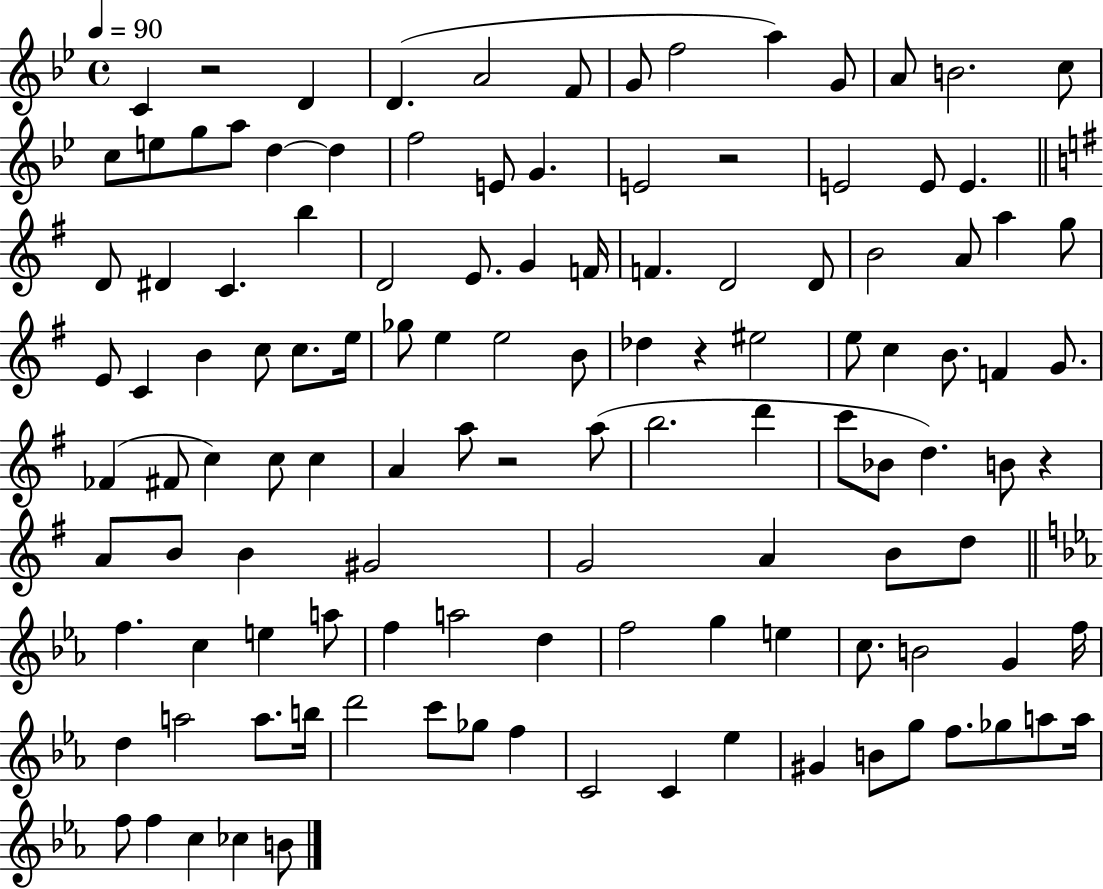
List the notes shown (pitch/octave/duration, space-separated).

C4/q R/h D4/q D4/q. A4/h F4/e G4/e F5/h A5/q G4/e A4/e B4/h. C5/e C5/e E5/e G5/e A5/e D5/q D5/q F5/h E4/e G4/q. E4/h R/h E4/h E4/e E4/q. D4/e D#4/q C4/q. B5/q D4/h E4/e. G4/q F4/s F4/q. D4/h D4/e B4/h A4/e A5/q G5/e E4/e C4/q B4/q C5/e C5/e. E5/s Gb5/e E5/q E5/h B4/e Db5/q R/q E#5/h E5/e C5/q B4/e. F4/q G4/e. Fb4/q F#4/e C5/q C5/e C5/q A4/q A5/e R/h A5/e B5/h. D6/q C6/e Bb4/e D5/q. B4/e R/q A4/e B4/e B4/q G#4/h G4/h A4/q B4/e D5/e F5/q. C5/q E5/q A5/e F5/q A5/h D5/q F5/h G5/q E5/q C5/e. B4/h G4/q F5/s D5/q A5/h A5/e. B5/s D6/h C6/e Gb5/e F5/q C4/h C4/q Eb5/q G#4/q B4/e G5/e F5/e. Gb5/e A5/e A5/s F5/e F5/q C5/q Cb5/q B4/e